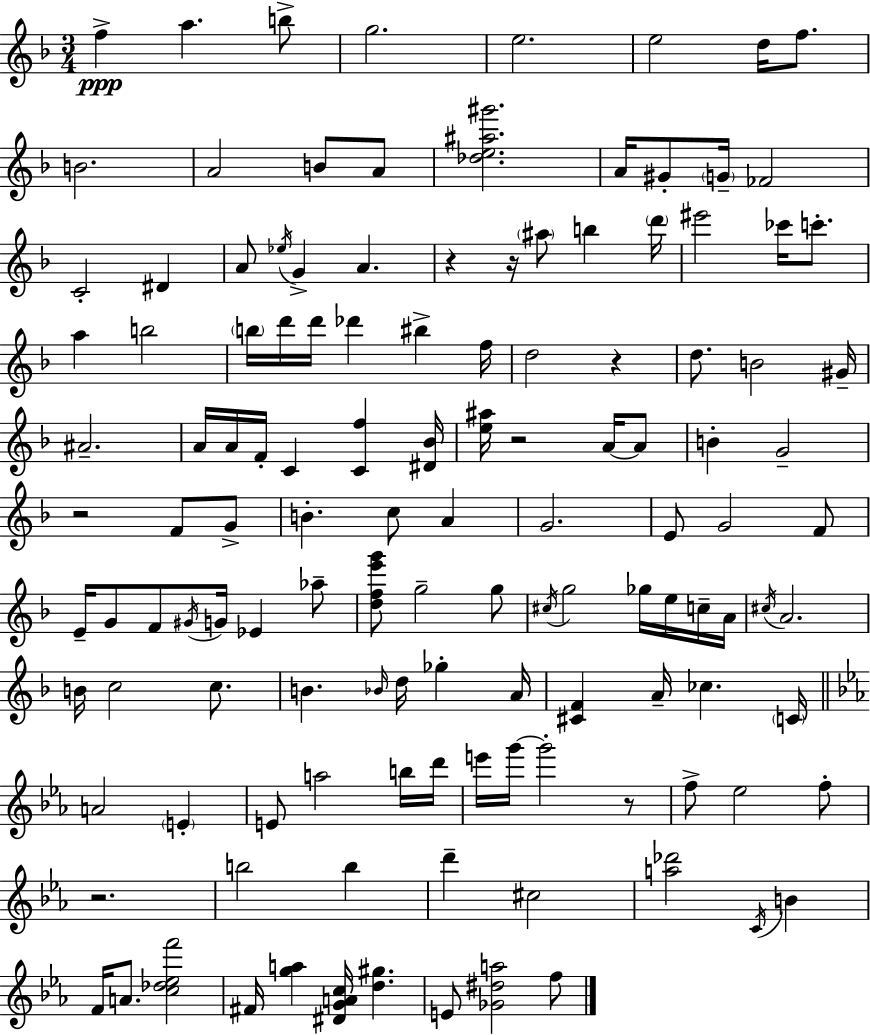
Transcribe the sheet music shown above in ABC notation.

X:1
T:
M:3/4
L:1/8
K:F
!ppp!!accent!f2 a3 !accent!=b | g6 | e6 | e4 d/2 f3/2 |
=B6 | A4 =B A | [_de^a^g']6 | A/2 .^G !tenuto!=G/2 _F4 |
.C4 ^D2 | A {/_e/2} !accent!G2 A3 | z2 z/2 ^a =b2 d'/2 | ^e'4 _c'/2 .=c'3/2 |
a2 =b4 | =b/2 d'/2 d'/2 _d'2 !accent!^b2 f/2 | d4 z2 | d3/2 =B4 !tenuto!^G/2 |
!tenuto!^A6 | A/2 A/2 .F/2 C2 [Cf]2 [^DB]/2 | [e^a]/2 z4 =A/2- =A | .=B2 !tenuto!G4 |
z4 F !accent!G | .=B3 c A2 | G6 | E G4 F |
!tenuto!E/2 G F {/^G/2} =G/2 _E2 !tenuto!_a | [dfe'g'] !tenuto!g4 g | {/^c/2} g4 _g/2 e/2 !tenuto!=c/2 A/2 | {/^c/2} A6 |
=B/2 c4 c3/2 | =B3 {_B/2} d/2 ._g2 A/2 | [^CF]2 !tenuto!A/2 _c3 =C/2 ||
K:Eb
=A4 .=E2 | =E =a4 =b/2 d'/2 | =e'/2 g'/2- .g'4 z | !accent!f e4 .f |
z6 | =b4 =b2 | !tenuto!d'2 ^c4 | [=a_d']4 {/C/2} =B2 |
F/2 =A3/2 [c_def']4 | ^F/2 [g=a]2 [^DG=Ac]/2 [=d^g]3 | =E [_G^d=a]4 f |]